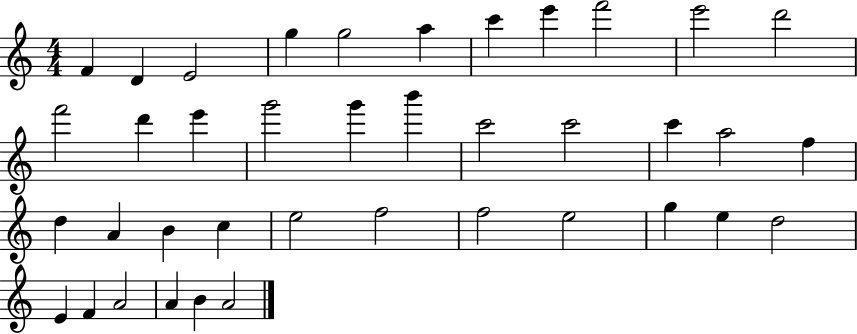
X:1
T:
M:4/4
L:1/8
K:C
F2 D2 E4 | g2 g4 a2 | c'2 e'2 f'4 | e'4 d'4 |
f'4 d'2 e'2 | g'4 g'2 b'2 | c'4 c'4 | c'2 a4 f2 |
d2 A2 B2 c2 | e4 f4 | f4 e4 | g2 e2 d4 |
E2 F2 A4 | A2 B2 A4 |]